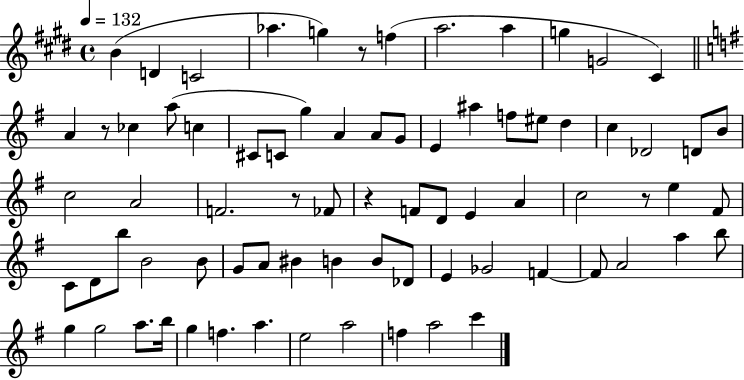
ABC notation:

X:1
T:
M:C
L:1/8
Q:1/4=132
K:E
(B2 =D2 =C4 | _a3 =g2) z (=f2 | a6 a2 | =g2 =G4 C2) ||
K:G
A2 z _c2 (a =c2 | ^C =C g2) A2 A G | E2 ^a2 =f ^e d2 | c2 _D4 =D B |
c4 A4 | =F6 z _F | z2 =F D E2 A2 | c4 z e2 F |
C D b B4 B | G A ^B2 =B2 =B _D | E2 _G4 =F2- | =F A4 a2 b |
g2 g4 a3/2 b/2 | g2 =f3 a3 | e4 a4 | =f2 a4 c'2 |]